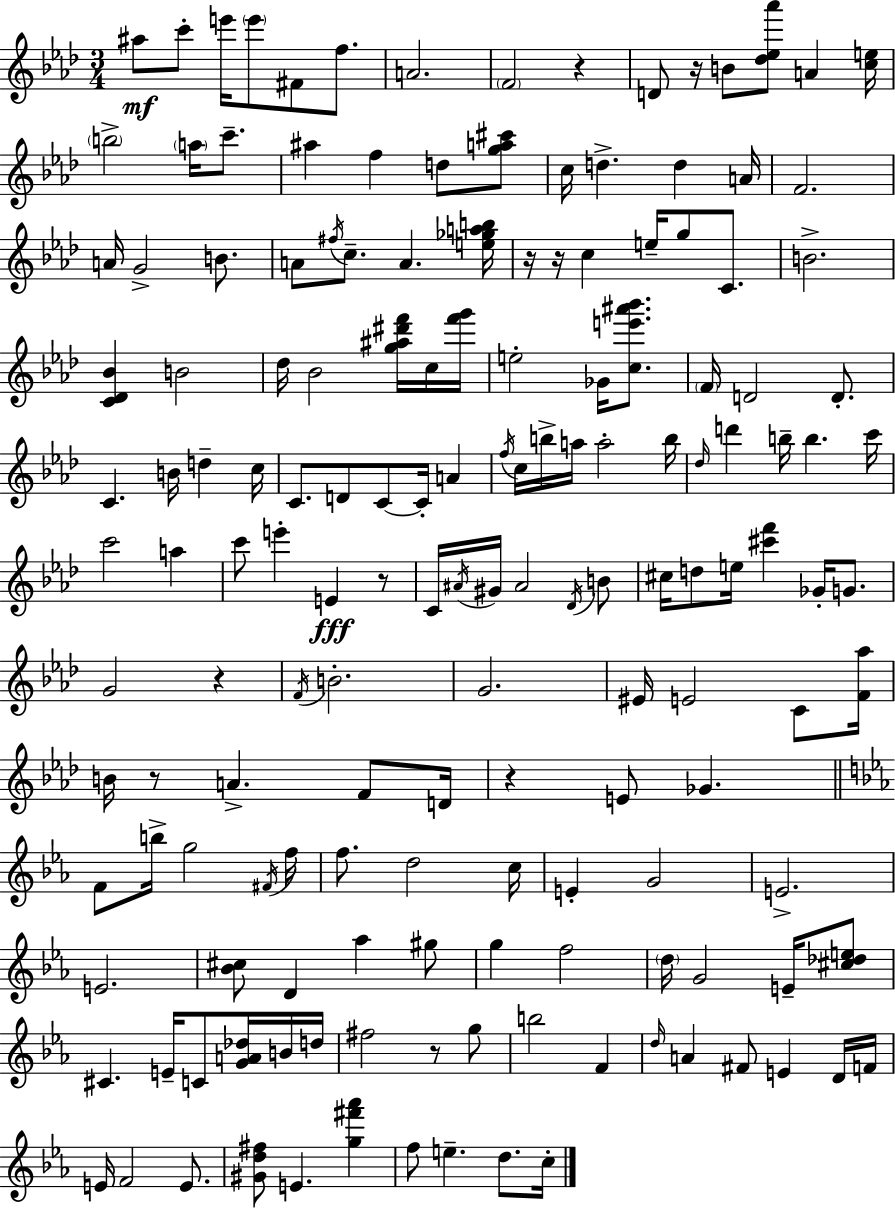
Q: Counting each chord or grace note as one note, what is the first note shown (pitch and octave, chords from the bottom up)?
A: A#5